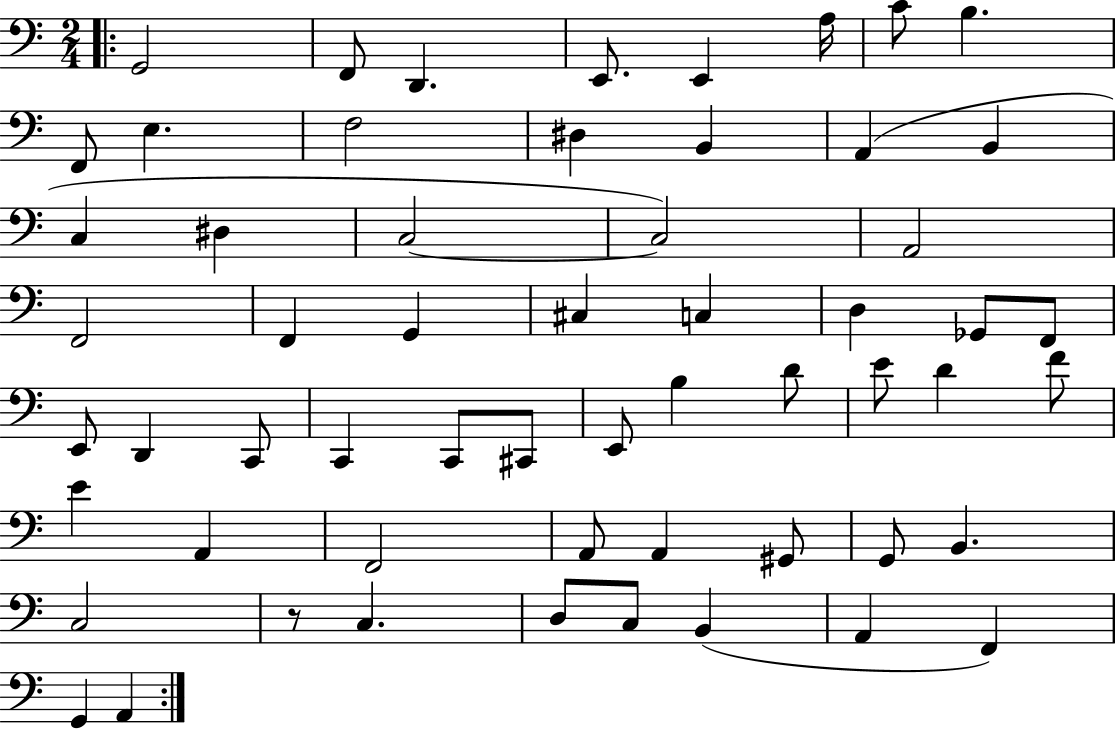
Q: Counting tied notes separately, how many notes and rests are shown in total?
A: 58